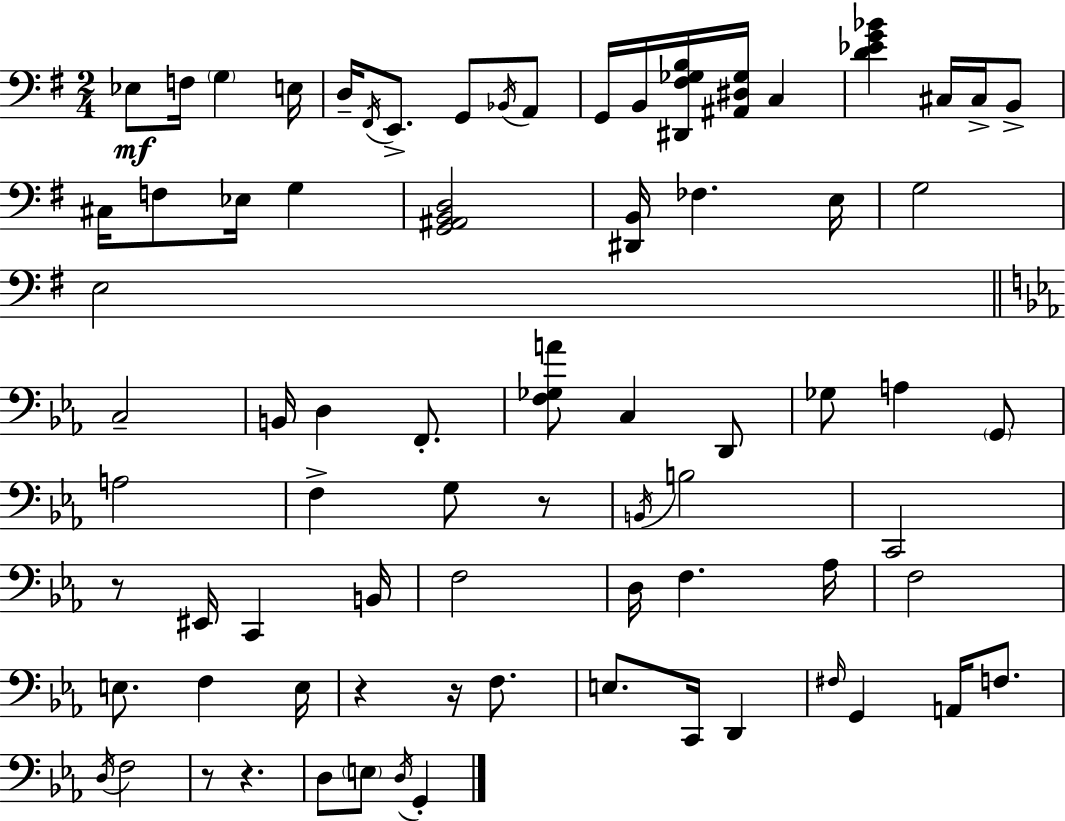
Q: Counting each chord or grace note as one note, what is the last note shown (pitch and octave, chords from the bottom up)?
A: G2